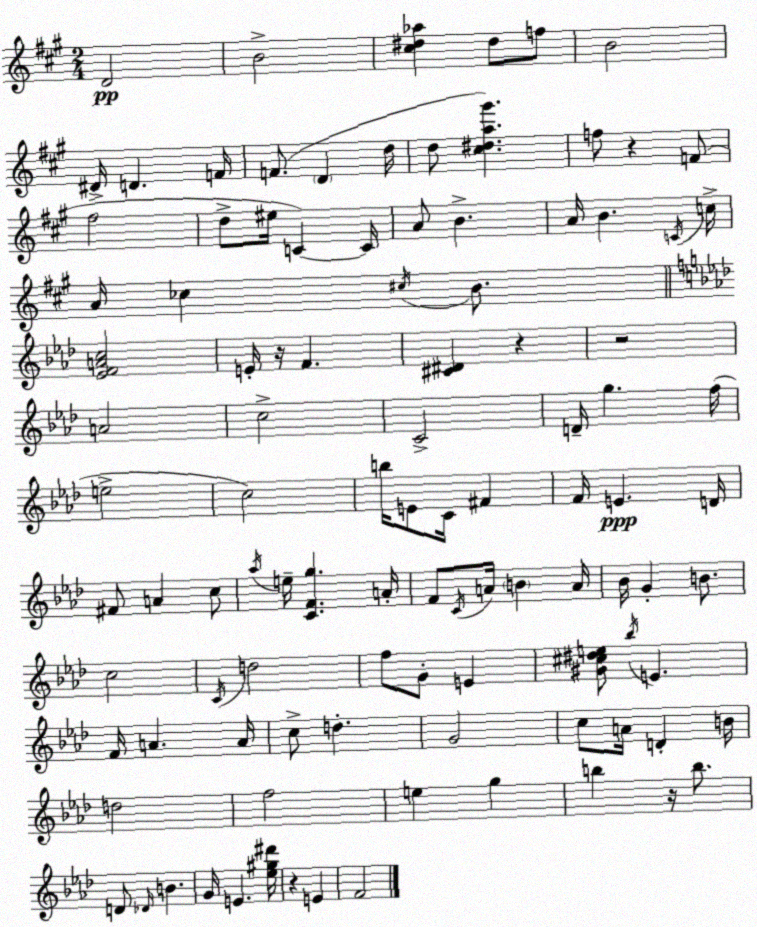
X:1
T:
M:2/4
L:1/8
K:A
!pp!D4 | !accent!B4 | [c^d_a]2 ^d =f | B4 |
!accent!^D/2 =D3 =F/2 | (=F3/2 D2 d/2 | d [c^dag']3) | =f z2 (=F |
f4 | !accent!d ^e/2 =C2-) =C/2 | A !accent!B3 | A/2 B3 {/=C/2} !accent!=c/2 |
A/2 _c2 {/^c/2} B3/2 ||
K:Ab
[EF=Ac]4 | .=E/2 z/2 F3 | [^C^D]2 z2 | z4 |
=A4 | !accent!c4 | !accent!C4 | !tenuto!=D/2 g3 (f/2 |
!accent!=e4 | c4) | =b/2 =E C/2 ^F2 | F/2 !ppp!=E3 =D/2 |
^F =A2 c | {/a/2} !tenuto!=e/2 [CFg]3 .=A/2 | F {/C/2} =A/2 =B2 =A/2 | B/2 .G2 =B3/2 |
c4 | {/C/2} =d4 | f .G =E2 | [^G^c^d=e] {/b/2} =E3 |
F/2 =A3 =A/2 | !accent!c .=d3 | G4 | c =A/2 .=D2 =B/2 |
=d4 | f4 | =e2 g2 | =b2 z/2 =b3/2 |
=D {_D/2} =B3 | G/2 =E3 [_e^g^d']/2 | z2 =E2 | F4 |]